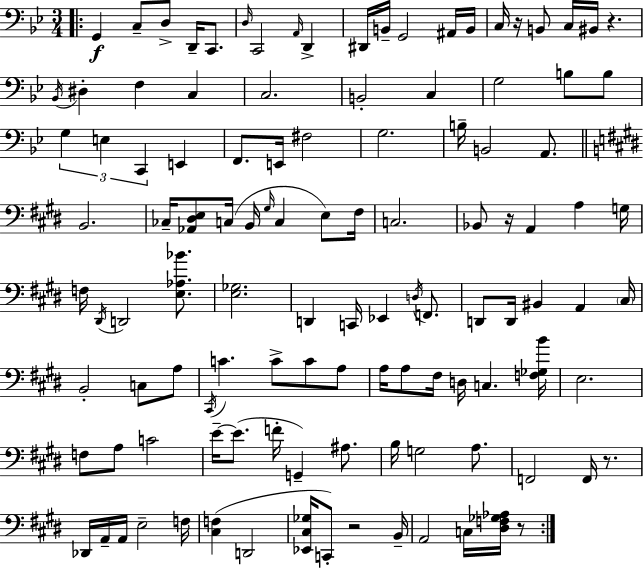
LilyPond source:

{
  \clef bass
  \numericTimeSignature
  \time 3/4
  \key bes \major
  \repeat volta 2 { \bar ".|:" g,4\f c8-- d8-> d,16-- c,8. | \grace { d16 } c,2 \grace { a,16 } d,4-> | dis,16 b,16-- g,2 ais,16 b,16 | c16 r16 b,8 c16 bis,16 r4. | \break \acciaccatura { bes,16 } dis4-. f4 c4 | c2. | b,2-. c4 | g2 b8 b8 | \break \tuplet 3/2 { g4 e4 c,4 } e,4 | f,8. e,16 fis2 | g2. | b16-- b,2 a,8. | \break \bar "||" \break \key e \major b,2. | ces16-- <aes, dis e>8 c16( b,16 \grace { gis16 } c4 e8) fis16 | c2. | bes,8 r16 a,4 a4 g16 | \break f16 \acciaccatura { dis,16 } d,2 <e aes bes'>8. | <e ges>2. | d,4 c,16 ees,4 \acciaccatura { d16 } f,8. | d,8 d,16 bis,4 a,4 \parenthesize cis16 | \break b,2-. c8 a8 | \acciaccatura { cis,16 } c'4. c'8-> c'8 a8 | a16 a8 fis16 d16 c4. <f ges b'>16 | e2. | \break f8 a8 c'2 | e'16--~ e'8.( f'16-. g,4--) ais8. | b16 g2 a8. | f,2 f,16 r8. | \break des,16 a,16-- a,16 e2-- f16 | <cis f>4( d,2 | <ees, cis ges>16 c,8-.) r2 b,16-- | a,2 c16 <dis f ges aes>16 r8 | \break }
}